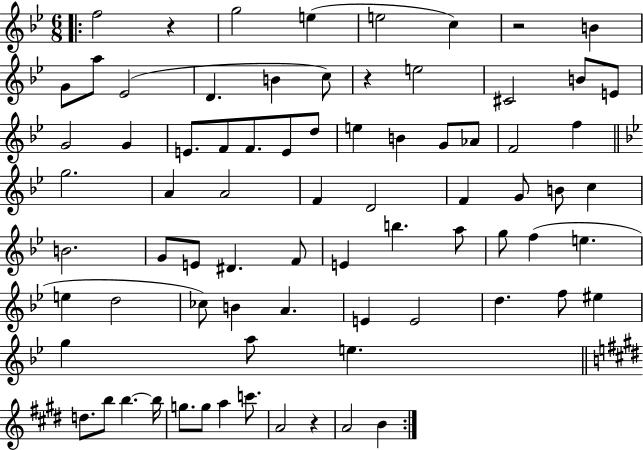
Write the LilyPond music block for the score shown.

{
  \clef treble
  \numericTimeSignature
  \time 6/8
  \key bes \major
  \repeat volta 2 { \bar ".|:" f''2 r4 | g''2 e''4( | e''2 c''4) | r2 b'4 | \break g'8 a''8 ees'2( | d'4. b'4 c''8) | r4 e''2 | cis'2 b'8 e'8 | \break g'2 g'4 | e'8. f'8 f'8. e'8 d''8 | e''4 b'4 g'8 aes'8 | f'2 f''4 | \break \bar "||" \break \key g \minor g''2. | a'4 a'2 | f'4 d'2 | f'4 g'8 b'8 c''4 | \break b'2. | g'8 e'8 dis'4. f'8 | e'4 b''4. a''8 | g''8 f''4( e''4. | \break e''4 d''2 | ces''8) b'4 a'4. | e'4 e'2 | d''4. f''8 eis''4 | \break g''4 a''8 e''4. | \bar "||" \break \key e \major d''8. b''8 b''4.~ b''16 | g''8. g''8 a''4 c'''8. | a'2 r4 | a'2 b'4 | \break }
}